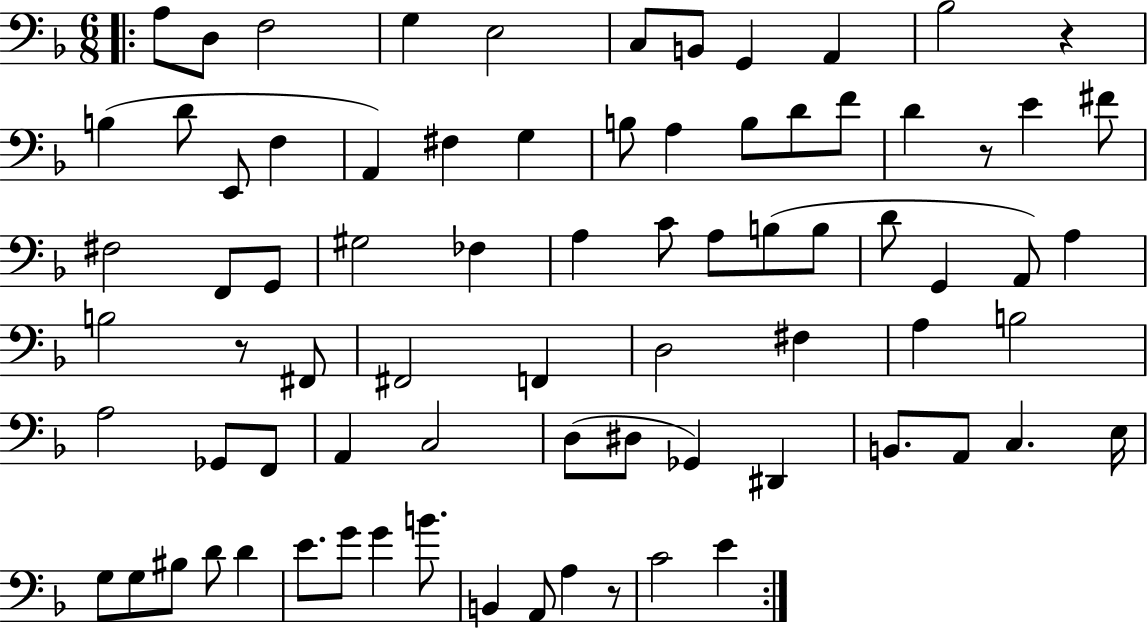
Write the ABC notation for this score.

X:1
T:
M:6/8
L:1/8
K:F clef=bass
|: A, D, F,4 | G,2 E,4 | C, =B,, G,,2 A,,2 | B,4 z2 |
(=B,2 D E,, F,2 | A,,2) ^F,2 G,2 | =B, A,2 =B, D F | D2 z E2 ^F |
^F,4 =F,, G,, | ^G,4 _F,2 | A,2 C A, (=B, =B, | D G,,2 A,,) A,2 |
=B,4 z ^F,, | ^F,,4 =F,,2 | D,4 ^F,2 | A,2 =B,4 |
A,4 _G,, F,, | A,,2 C,4 | (D, ^D, _G,,2) ^D,,2 | =B,,3/2 A,, C,3 E,/2 |
G, G, ^B, D D2 | E3/2 G G2 =B3/2 | =B,,2 A,, A,2 z | C4 E2 :|